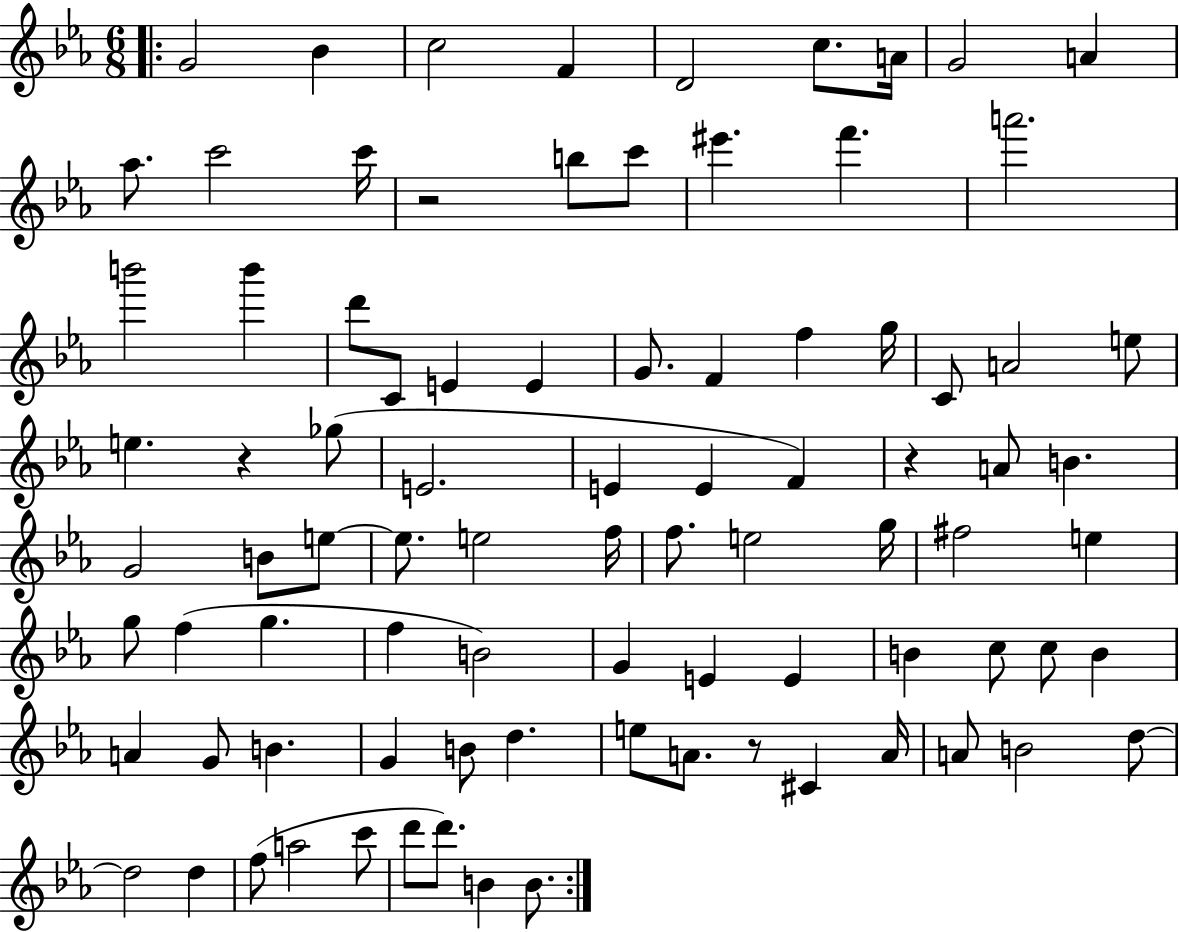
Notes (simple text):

G4/h Bb4/q C5/h F4/q D4/h C5/e. A4/s G4/h A4/q Ab5/e. C6/h C6/s R/h B5/e C6/e E#6/q. F6/q. A6/h. B6/h B6/q D6/e C4/e E4/q E4/q G4/e. F4/q F5/q G5/s C4/e A4/h E5/e E5/q. R/q Gb5/e E4/h. E4/q E4/q F4/q R/q A4/e B4/q. G4/h B4/e E5/e E5/e. E5/h F5/s F5/e. E5/h G5/s F#5/h E5/q G5/e F5/q G5/q. F5/q B4/h G4/q E4/q E4/q B4/q C5/e C5/e B4/q A4/q G4/e B4/q. G4/q B4/e D5/q. E5/e A4/e. R/e C#4/q A4/s A4/e B4/h D5/e D5/h D5/q F5/e A5/h C6/e D6/e D6/e. B4/q B4/e.